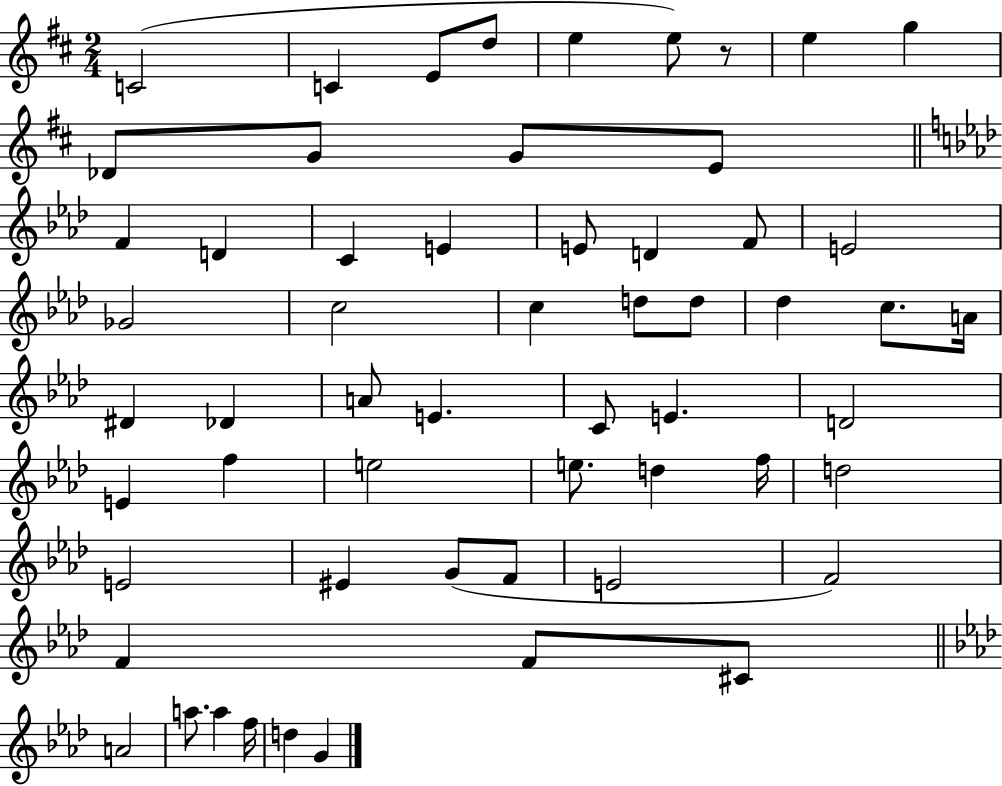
C4/h C4/q E4/e D5/e E5/q E5/e R/e E5/q G5/q Db4/e G4/e G4/e E4/e F4/q D4/q C4/q E4/q E4/e D4/q F4/e E4/h Gb4/h C5/h C5/q D5/e D5/e Db5/q C5/e. A4/s D#4/q Db4/q A4/e E4/q. C4/e E4/q. D4/h E4/q F5/q E5/h E5/e. D5/q F5/s D5/h E4/h E#4/q G4/e F4/e E4/h F4/h F4/q F4/e C#4/e A4/h A5/e. A5/q F5/s D5/q G4/q